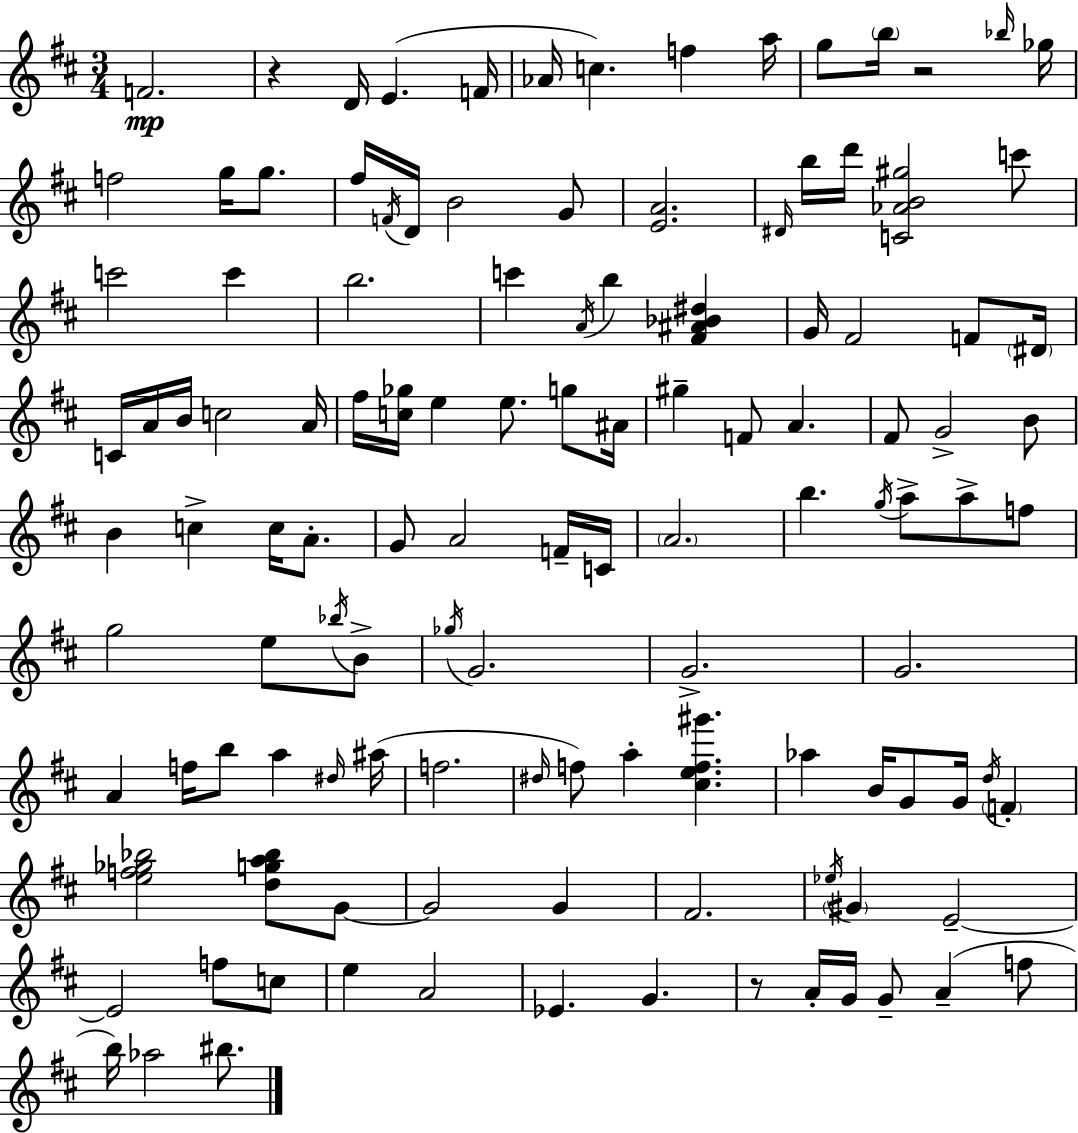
{
  \clef treble
  \numericTimeSignature
  \time 3/4
  \key d \major
  f'2.\mp | r4 d'16 e'4.( f'16 | aes'16 c''4.) f''4 a''16 | g''8 \parenthesize b''16 r2 \grace { bes''16 } ges''16 | \break f''2 g''16 g''8. | fis''16 \acciaccatura { f'16 } d'16 b'2 g'8 | <e' a'>2. | \grace { dis'16 } b''16 d'''16 <c' aes' b' gis''>2 c'''8 | \break c'''2 c'''4 | b''2. | c'''4 \acciaccatura { a'16 } b''4 <fis' ais' bes' dis''>4 | g'16 fis'2 f'8 \parenthesize dis'16 | \break c'16 a'16 b'16 c''2 a'16 | fis''16 <c'' ges''>16 e''4 e''8. g''8 ais'16 | gis''4-- f'8 a'4. | fis'8 g'2-> b'8 | \break b'4 c''4-> c''16 a'8.-. | g'8 a'2 f'16-- c'16 | \parenthesize a'2. | b''4. \acciaccatura { g''16 } a''8-> a''8-> f''8 | \break g''2 e''8 \acciaccatura { bes''16 } b'8-> | \acciaccatura { ges''16 } g'2. | g'2.-> | g'2. | \break a'4 f''16 b''8 a''4 \grace { dis''16 } ais''16( | f''2. | \grace { dis''16 } f''8) a''4-. <cis'' e'' f'' gis'''>4. | aes''4 b'16 g'8 g'16 \acciaccatura { d''16 } \parenthesize f'4-. | \break <e'' f'' ges'' bes''>2 <d'' g'' a'' bes''>8 g'8~ | g'2 g'4 | fis'2. | \acciaccatura { ees''16 } \parenthesize gis'4 e'2--~ | \break e'2 f''8 c''8 | e''4 a'2 | ees'4. g'4. | r8 a'16-. g'16 g'8-- a'4--( f''8 | \break b''16) aes''2 bis''8. | \bar "|."
}